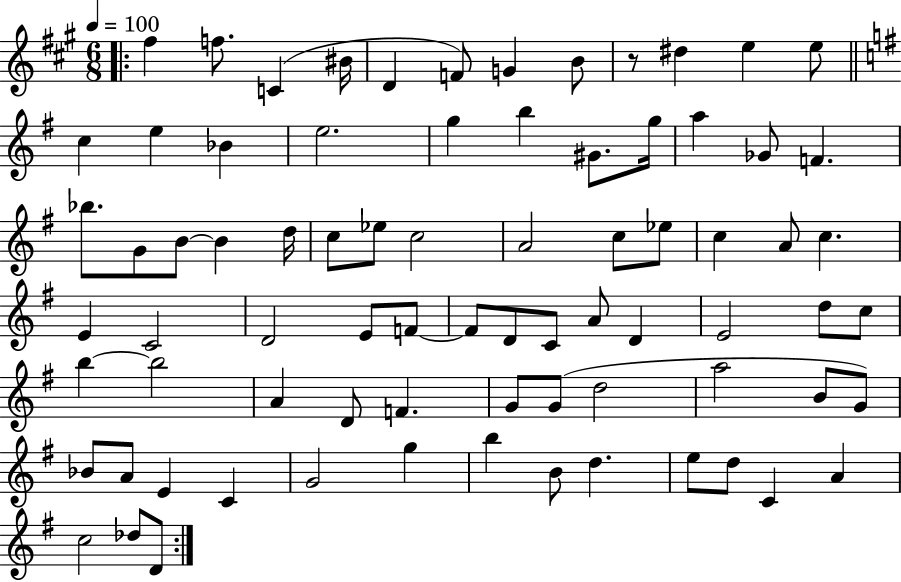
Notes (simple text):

F#5/q F5/e. C4/q B#4/s D4/q F4/e G4/q B4/e R/e D#5/q E5/q E5/e C5/q E5/q Bb4/q E5/h. G5/q B5/q G#4/e. G5/s A5/q Gb4/e F4/q. Bb5/e. G4/e B4/e B4/q D5/s C5/e Eb5/e C5/h A4/h C5/e Eb5/e C5/q A4/e C5/q. E4/q C4/h D4/h E4/e F4/e F4/e D4/e C4/e A4/e D4/q E4/h D5/e C5/e B5/q B5/h A4/q D4/e F4/q. G4/e G4/e D5/h A5/h B4/e G4/e Bb4/e A4/e E4/q C4/q G4/h G5/q B5/q B4/e D5/q. E5/e D5/e C4/q A4/q C5/h Db5/e D4/e